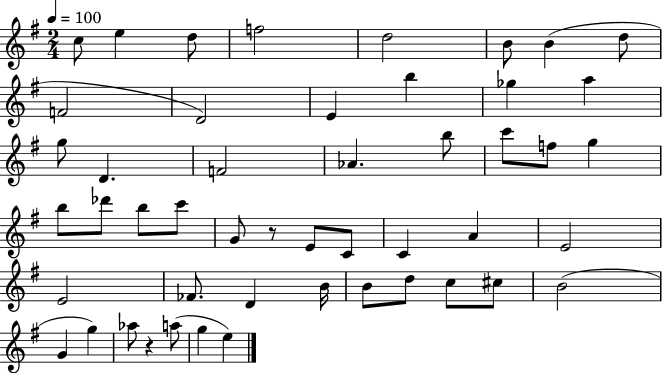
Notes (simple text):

C5/e E5/q D5/e F5/h D5/h B4/e B4/q D5/e F4/h D4/h E4/q B5/q Gb5/q A5/q G5/e D4/q. F4/h Ab4/q. B5/e C6/e F5/e G5/q B5/e Db6/e B5/e C6/e G4/e R/e E4/e C4/e C4/q A4/q E4/h E4/h Fb4/e. D4/q B4/s B4/e D5/e C5/e C#5/e B4/h G4/q G5/q Ab5/e R/q A5/e G5/q E5/q